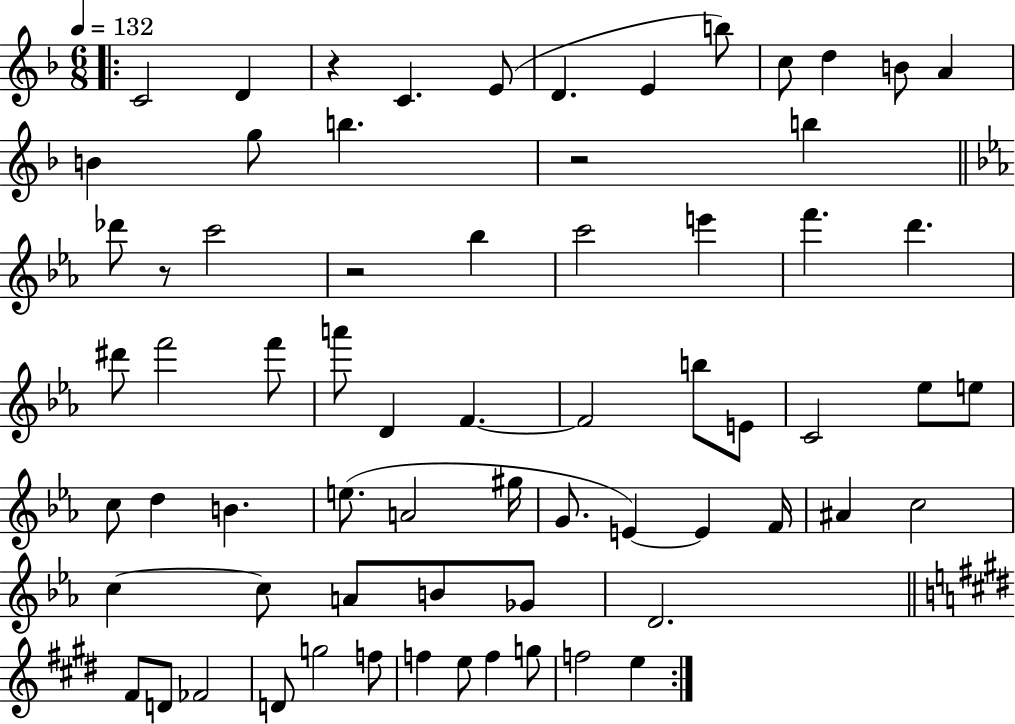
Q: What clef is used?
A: treble